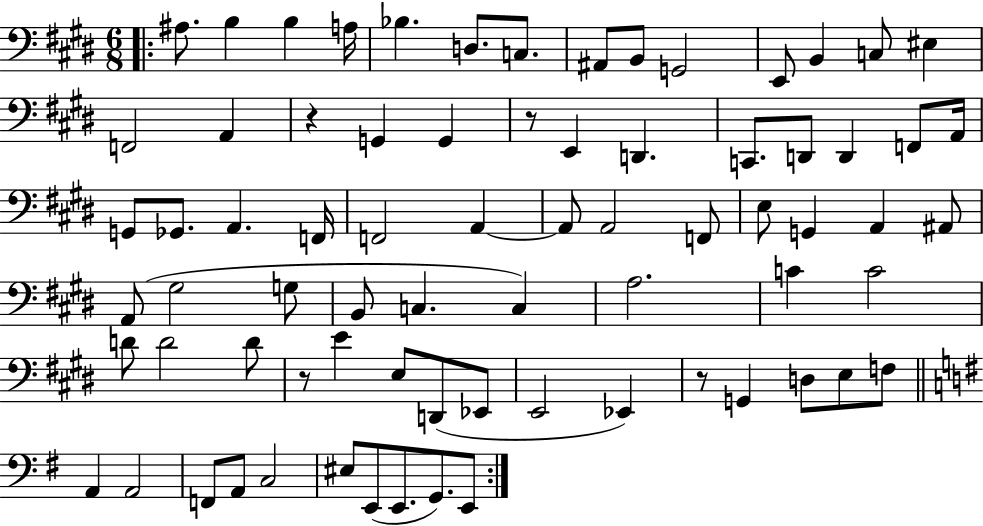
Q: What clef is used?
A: bass